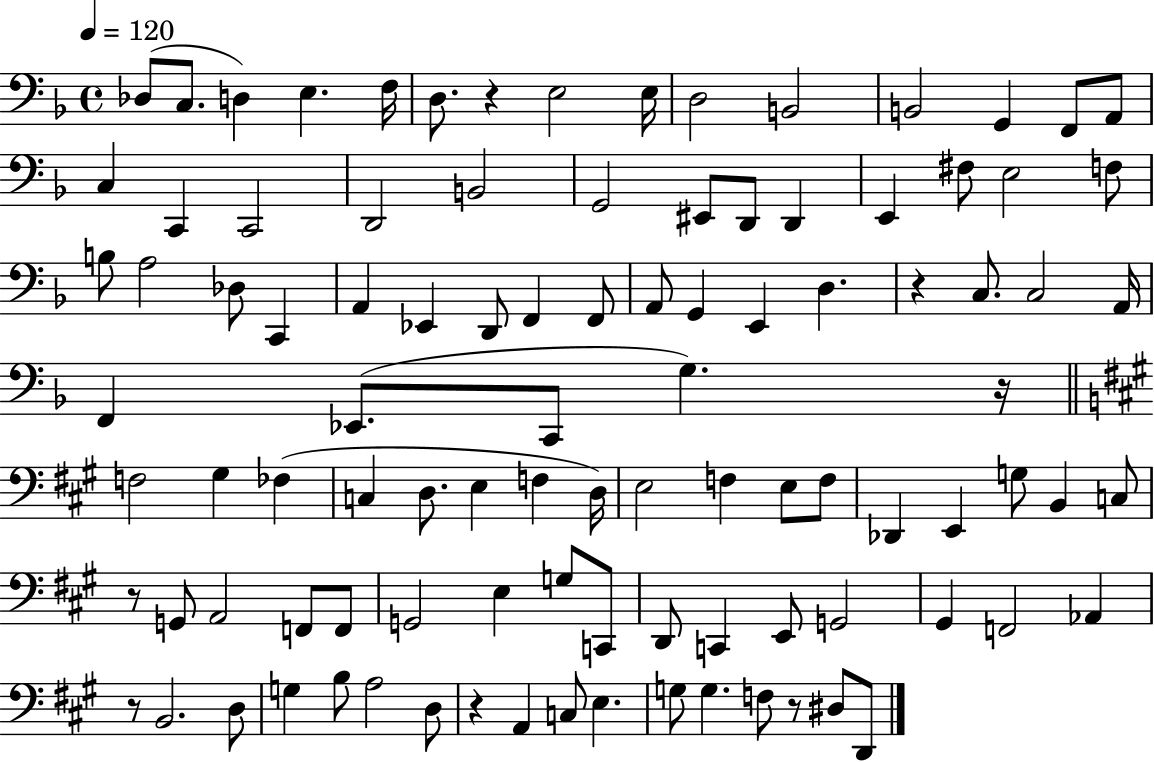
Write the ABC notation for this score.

X:1
T:
M:C
L:1/8
Q:1/4=120
K:F clef=bass
(_D, C,3/2 =D,2) E,3 F,/2 | D,3/2 z2 E,4 E,/2 | D,4 =B,,4 | =B,,4 G,,2 F,, A,, |
C,2 C,,2 C,,4 | D,,4 =B,,4 | G,,4 ^E,, D,, D,,2 | E,,2 ^F, E,4 =F, |
=B, A,4 _D, C,,2 | A,,2 _E,,2 D,, F,,2 F,, | A,, G,,2 E,,2 D,3 | z2 C,3/2 C,4 A,,/2 |
F,,2 (_E,,3/2 C,, G,3) z/2 ||
K:A clef=bass
=F,4 G,2 (_F,2 | =C,2 D,3/2 E,2 =F,2 D,/2) | E,4 =F,2 E, =F, | _D,,2 E,,2 =G, B,,2 =C, |
z =G,, A,,4 =F,, =F,, | =G,,4 E,2 =G, =C,, | D,, =C,,2 E,, =G,,4 | G,,2 =F,,4 _A,,2 |
z B,,6 D, | =G,2 B, A,4 D, | z2 A,,2 =C, E,3 | =G, =G,3 =F, z ^D, =D,, |]